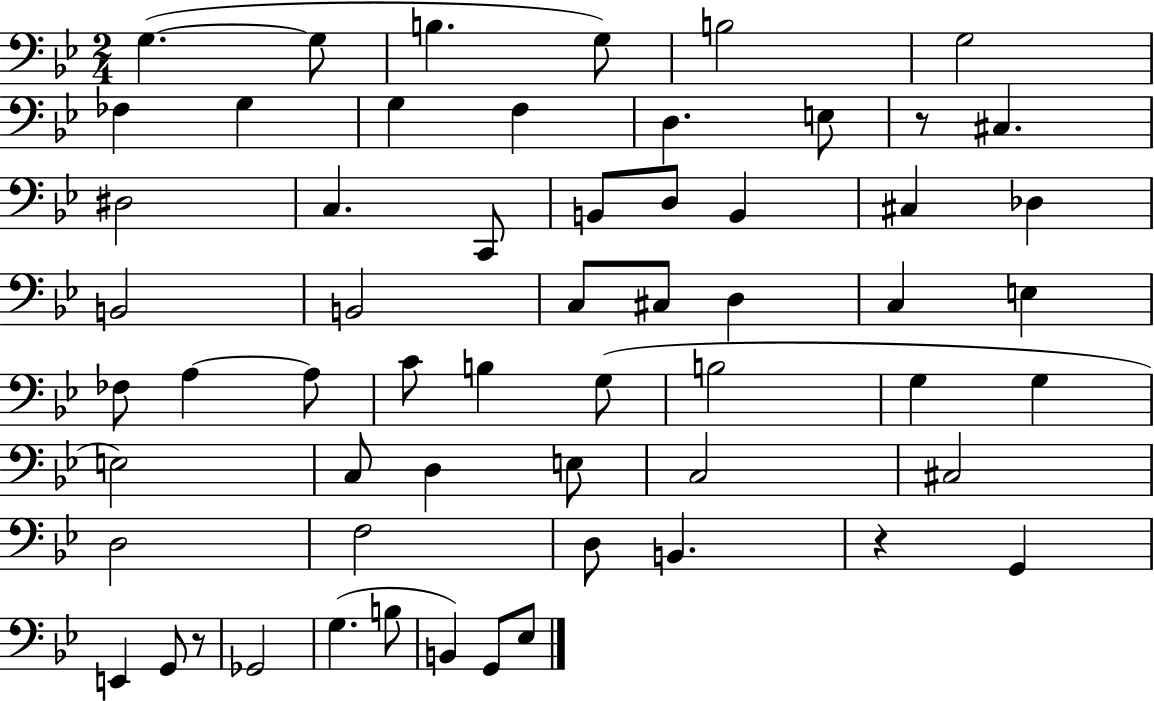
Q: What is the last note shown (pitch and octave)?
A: Eb3